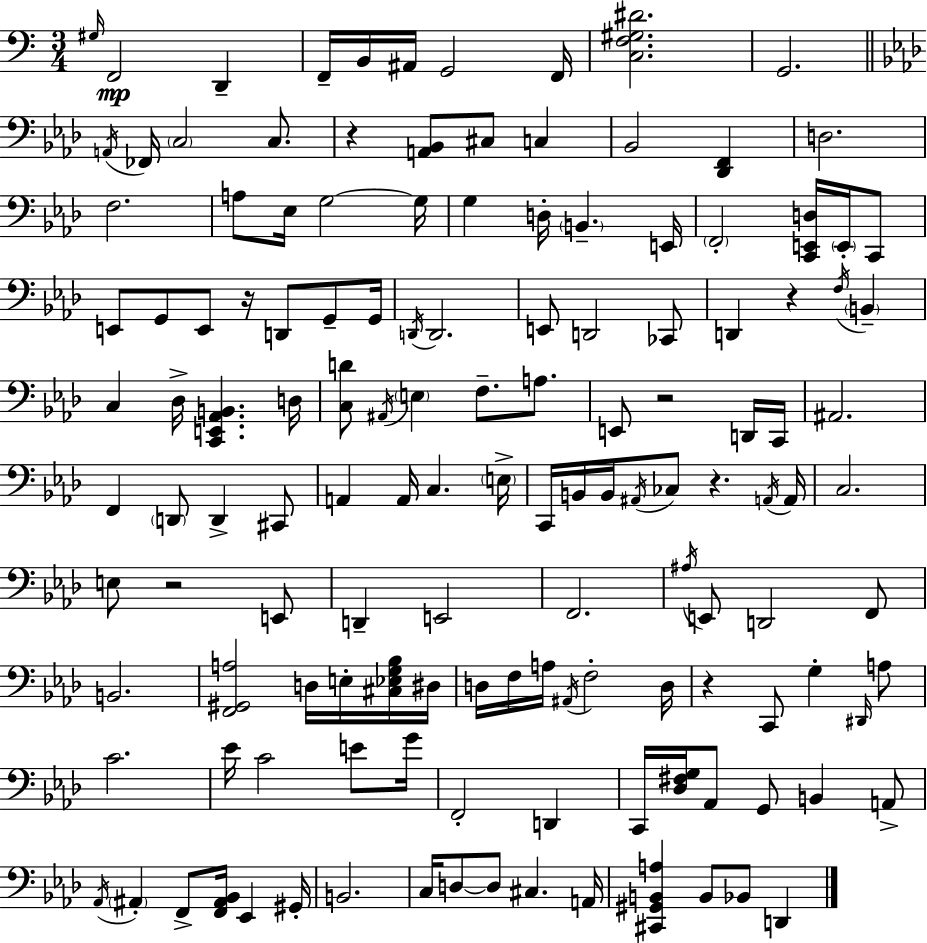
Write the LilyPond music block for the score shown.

{
  \clef bass
  \numericTimeSignature
  \time 3/4
  \key a \minor
  \grace { gis16 }\mp f,2 d,4-- | f,16-- b,16 ais,16 g,2 f,16 | <c f gis dis'>2. | g,2. | \break \bar "||" \break \key aes \major \acciaccatura { a,16 } fes,16 \parenthesize c2 c8. | r4 <a, bes,>8 cis8 c4 | bes,2 <des, f,>4 | d2. | \break f2. | a8 ees16 g2~ g16 | g4 d16-. \parenthesize b,4.-- e,16 | \parenthesize f,2-. <c, e, d>16 \parenthesize e,16-. c,8 | \break e,8 g,8 e,8 r16 d,8 g,8-- g,16 | \acciaccatura { d,16 } d,2. | e,8 d,2 ces,8 | d,4 r4 \acciaccatura { f16 } \parenthesize b,4-- | \break c4 des16-> <c, e, aes, b,>4. d16 | <c d'>8 \acciaccatura { ais,16 } \parenthesize e4 f8.-- a8. | e,8 r2 d,16 c,16 | ais,2. | \break f,4 \parenthesize d,8 d,4-> cis,8 | a,4 a,16 c4. \parenthesize e16-> | c,16 b,16 b,16 \acciaccatura { ais,16 } ces8 r4. \acciaccatura { a,16 } a,16 | c2. | \break e8 r2 e,8 | d,4-- e,2 | f,2. | \acciaccatura { ais16 } e,8 d,2 f,8 | \break b,2. | <f, gis, a>2 d16 e16-. <cis ees g bes>16 dis16 | d16 f16 a16 \acciaccatura { ais,16 } f2-. d16 | r4 c,8 g4-. \grace { dis,16 } a8 | \break c'2. | ees'16 c'2 e'8 g'16 | f,2-. d,4 | c,16 <des fis g>16 aes,8 g,8 b,4 a,8-> | \break \acciaccatura { aes,16 } \parenthesize ais,4-. f,8-> <f, ais, bes,>16 ees,4 gis,16-. | b,2. | c16 d8~ d8 cis4. a,16 | <cis, gis, b, a>4 b,8 bes,8 d,4 | \break \bar "|."
}